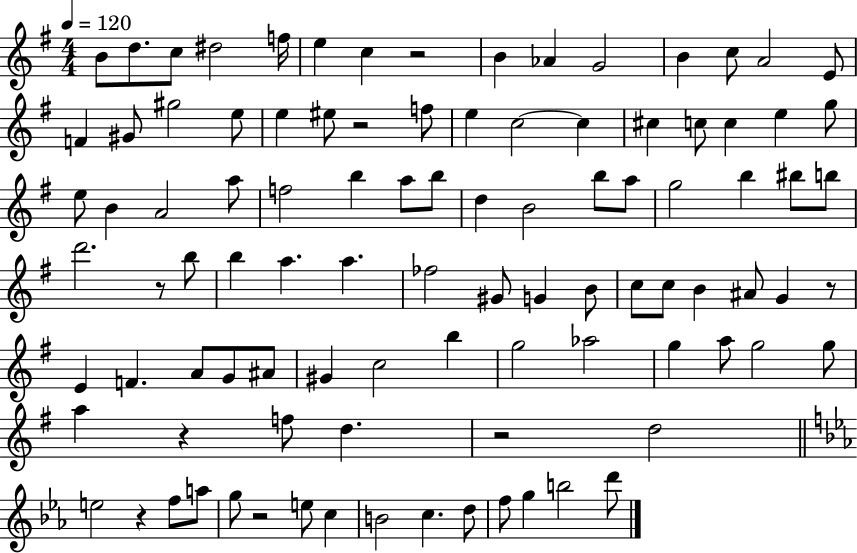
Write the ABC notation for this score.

X:1
T:
M:4/4
L:1/8
Q:1/4=120
K:G
B d3/2 c ^d4 =f/2 | e2 c2 z4 | B2 _A2 G4 | B2 c A4 E |
=F2 ^G ^g4 e | e2 ^e z4 =f | e2 c4- c2 | ^c2 =c =c2 e2 g |
e B2 A4 a | =f4 b2 a b | d2 B4 b a | g4 b2 ^b =b |
d'6 z b | b2 a3 a3 | _f4 ^G =G2 B | c c B2 ^A G2 z |
E2 =F3 A G ^A | ^G2 c4 b2 | g4 _a4 | g2 a g4 g |
a2 z2 =f d3 | z4 d4 ||
K:Eb
=e4 z2 f =a | g z4 =e c2 | =B4 c3 d | f g2 =b4 d' |]